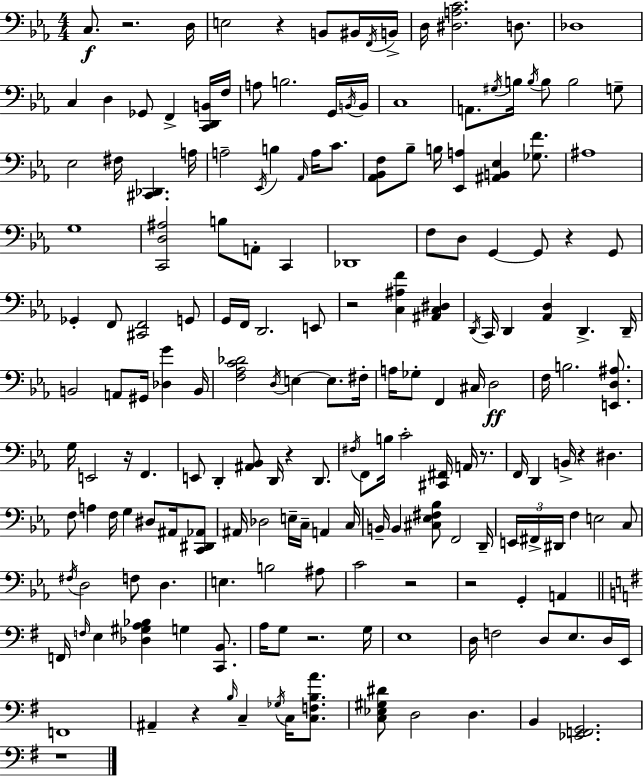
{
  \clef bass
  \numericTimeSignature
  \time 4/4
  \key ees \major
  c8.\f r2. d16 | e2 r4 b,8 bis,16 \acciaccatura { f,16 } b,16-> | d16 <dis a c'>2. d8. | des1 | \break c4 d4 ges,8 f,4-> <c, d, b,>16 f16 | a8 b2. g,16 \acciaccatura { b,16 } b,16 | c1 | a,8. \acciaccatura { gis16 } b16 \acciaccatura { b16 } b8 b2 g8-- | \break ees2 fis16 <cis, des,>4. a16 | a2-- \acciaccatura { ees,16 } b4 \grace { aes,16 } a16 c'8. | <aes, bes, f>8 bes8-- b16 <ees, a>4 <ais, b, ees>4 <ges f'>8. | ais1 | \break g1 | <c, d ais>2 b8 a,8-. c,4 | des,1 | f8 d8 g,4~ g,8 r4 g,8 | \break ges,4-. f,8 <cis, f,>2 g,8 | g,16 f,16 d,2. e,8 | r2 <c ais f'>4 <ais, c dis>4 | \acciaccatura { d,16 } c,16 d,4 <aes, d>4 d,4.-> d,16-- | \break b,2 a,8 gis,16 <des g'>4 b,16 | <f aes c' des'>2 \acciaccatura { d16 } e4~ e8. fis16-. | a16 ges8-. f,4 cis16 d2\ff | f16 b2. <e, d ais>8. | \break g16 e,2 r16 f,4. | e,8 d,4-. <ais, bes,>8 d,16 r4 d,8. | \acciaccatura { fis16 } f,8 b16 c'2-. <cis, fis,>16 a,16 r8. | f,16 d,4 b,16-> r4 dis4. | \break f8 a4 f16 g4 dis8 ais,16 <c, dis, aes,>8 | ais,16 des2 e16-- c16-- a,4 c16 | b,16-- b,4 <cis ees fis bes>8 f,2 d,16-- | \tuplet 3/2 { e,16 fis,16-> dis,16 } f4 e2 c8 | \break \acciaccatura { fis16 } d2 f8 d4. | e4. b2 ais8 | c'2 r2 | r2 g,4-. a,4 | \break \bar "||" \break \key e \minor f,16 \grace { f16 } e4 <des gis a bes>4 g4 <c, b,>8. | a16 g8 r2. g16 | e1 | d16 f2 d8 e8. d16 e,16 | \break f,1 | ais,4-- r4 \grace { b16 } c4-- \acciaccatura { ges16 } c16 <c f b a'>8. | <c ees gis dis'>8 d2 d4. | b,4 <ees, f, g,>2. | \break r1 | \bar "|."
}